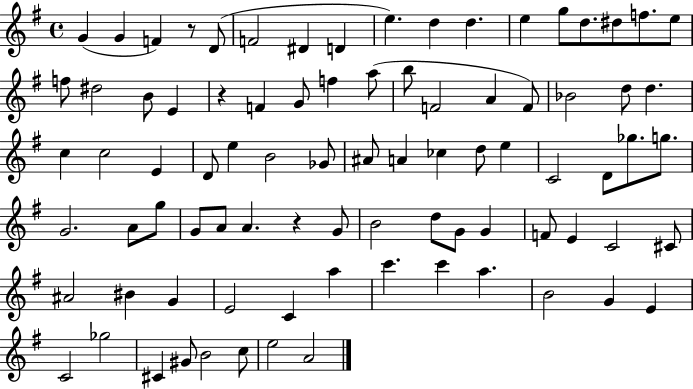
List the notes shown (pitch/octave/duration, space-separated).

G4/q G4/q F4/q R/e D4/e F4/h D#4/q D4/q E5/q. D5/q D5/q. E5/q G5/e D5/e. D#5/e F5/e. E5/e F5/e D#5/h B4/e E4/q R/q F4/q G4/e F5/q A5/e B5/e F4/h A4/q F4/e Bb4/h D5/e D5/q. C5/q C5/h E4/q D4/e E5/q B4/h Gb4/e A#4/e A4/q Cb5/q D5/e E5/q C4/h D4/e Gb5/e. G5/e. G4/h. A4/e G5/e G4/e A4/e A4/q. R/q G4/e B4/h D5/e G4/e G4/q F4/e E4/q C4/h C#4/e A#4/h B#4/q G4/q E4/h C4/q A5/q C6/q. C6/q A5/q. B4/h G4/q E4/q C4/h Gb5/h C#4/q G#4/e B4/h C5/e E5/h A4/h